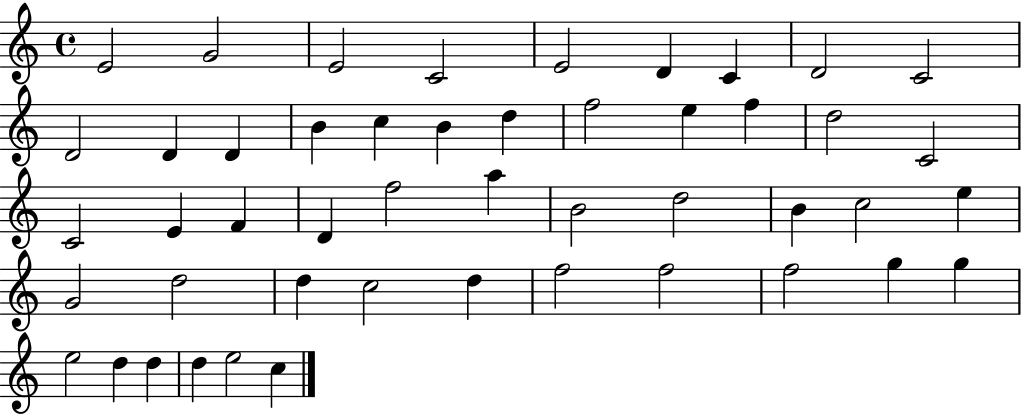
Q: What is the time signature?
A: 4/4